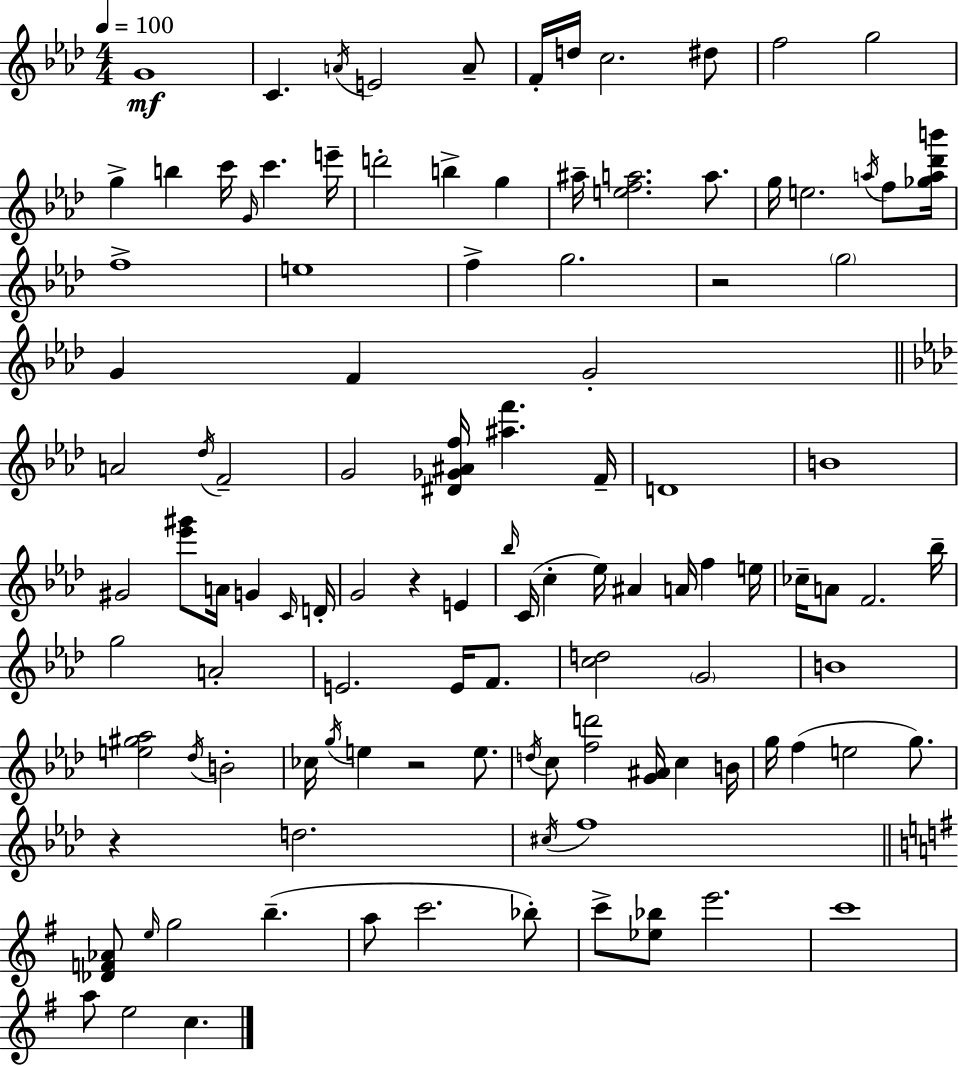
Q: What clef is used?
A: treble